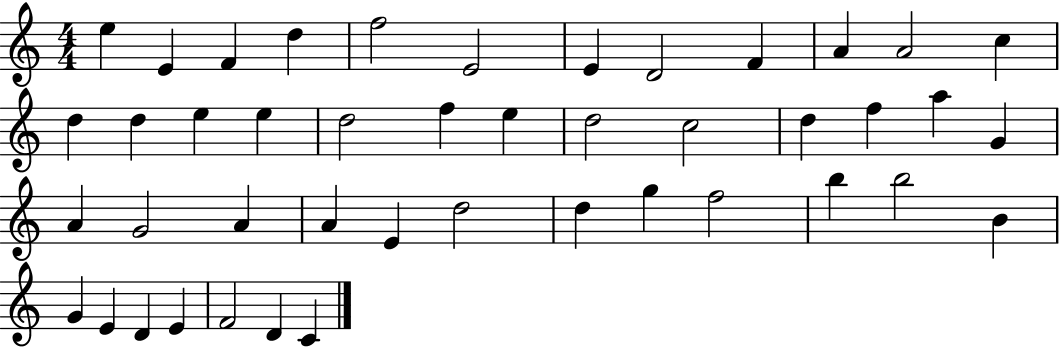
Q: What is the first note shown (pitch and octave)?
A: E5